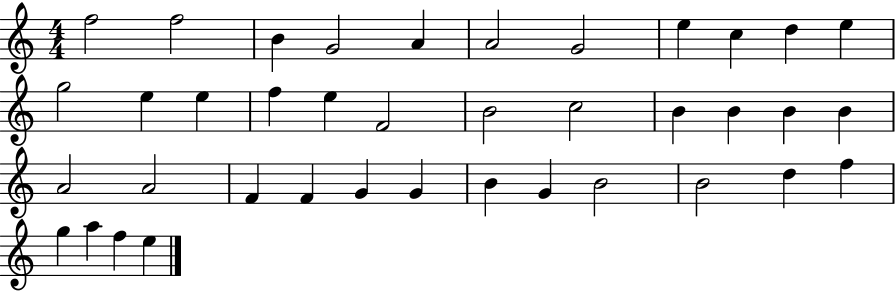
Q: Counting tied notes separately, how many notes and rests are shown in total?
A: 39